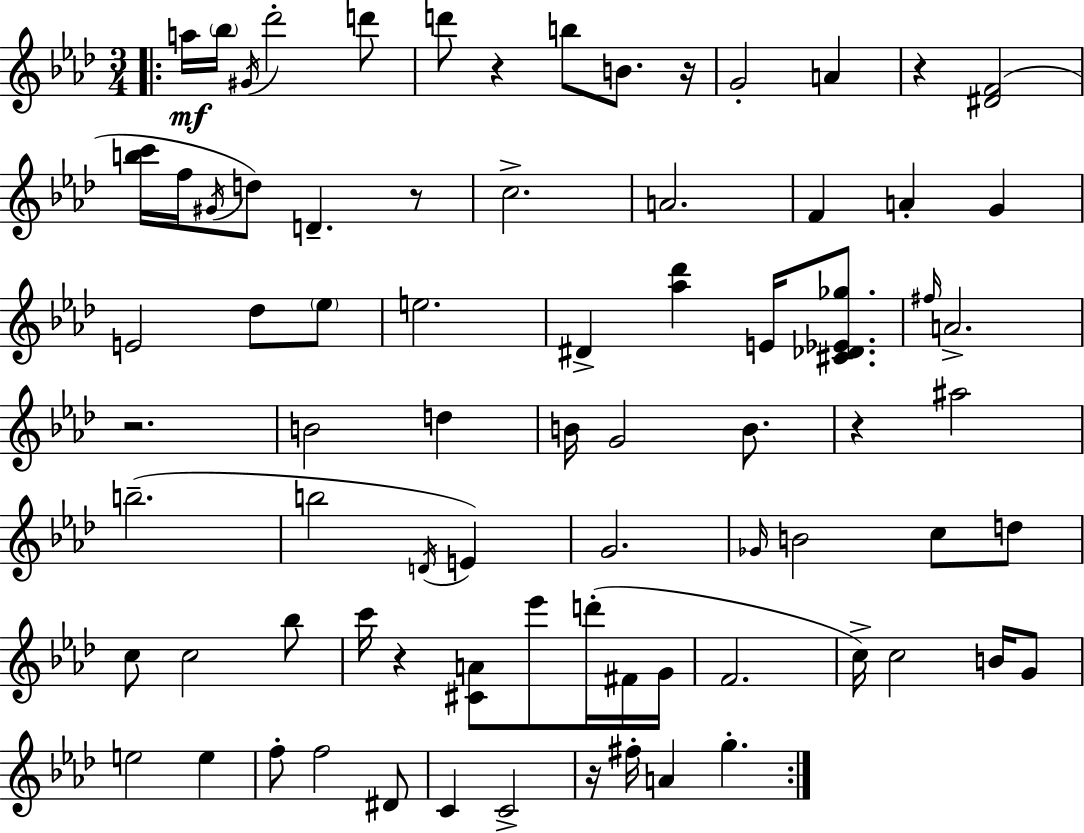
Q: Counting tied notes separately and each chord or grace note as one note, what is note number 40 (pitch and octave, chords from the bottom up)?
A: D4